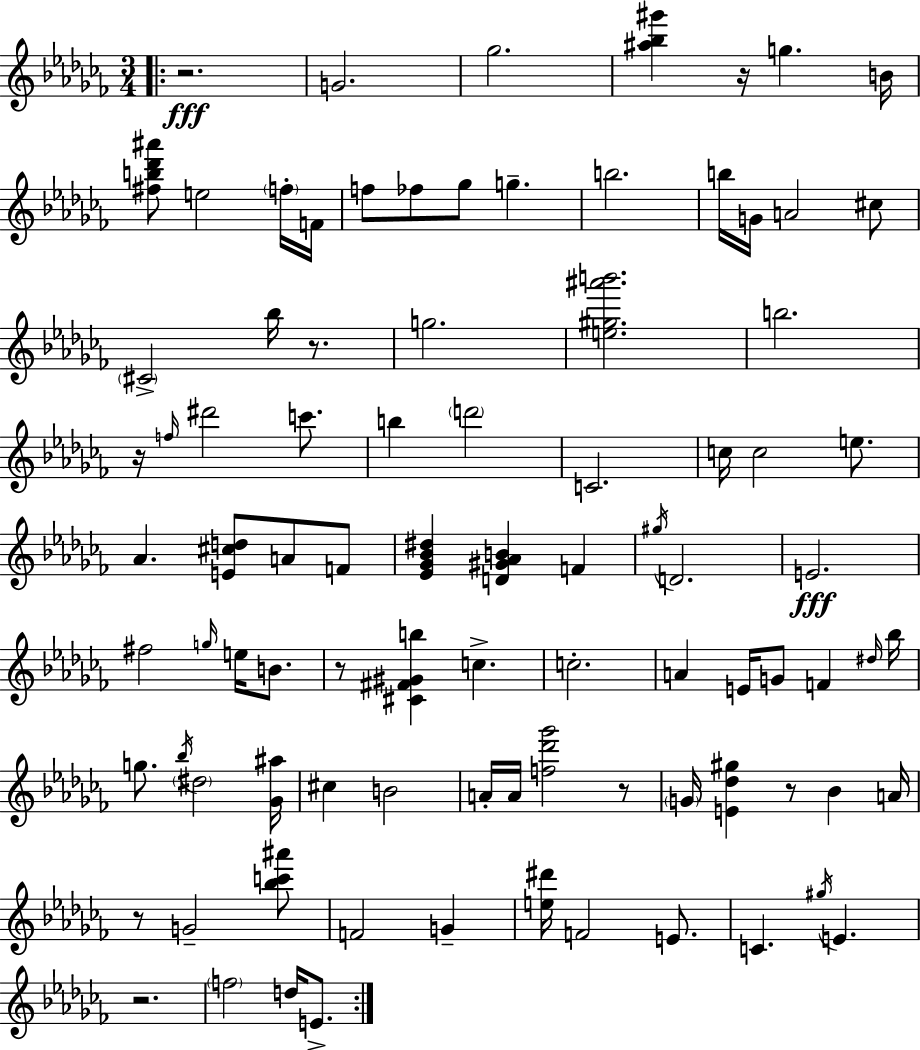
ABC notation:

X:1
T:
M:3/4
L:1/8
K:Abm
|: !fff!z6 | =G6 | g6 | [^ab^g']2 z/2 =g3 =B/2 |
[^f=bd'^a'] =e4 .=f/2 =F/2 | =f _f g !tenuto!=g3 | =b6 | =b/2 =G/2 =A4 ^c |
!accent!^C4 b/2 z3/2 | =g6 | [=e^g^a'=b']6 | =b6 |
z/2 {=f/2} ^d'4 =c'3/2 | =b2 =d'4 | =C6 | =c/2 =c4 =e3/2 |
A3 [=E^c=d] =A =F | [EGB^d]2 [=D^GA=B]2 =F2 | {/^g/2} =D6 | !fff!=E6 |
^f4 {=g/2} =e/2 =B3/2 | z [^C^F^G=b]2 !accent!=c3 | .=c6 | =A2 =E/2 =G =F2 {^d/2} b/2 |
=g3/2 {/b/2} ^d4 [_G^a]/2 | ^c2 =B4 | .=A/2 =A/2 [=fd'g']4 z | =G/2 [=Ed^g]2 z B2 =A/2 |
z !tenuto!=G4 [b=c'^a'] | =F4 !tenuto!=G2 | [=e^d']/2 =F4 =E3/2 | =C3 {/^g/2} =E3 |
z6 | =f4 =d/2 !accent!=E3/2 :|